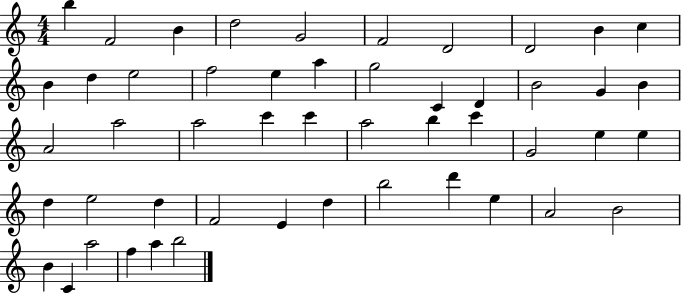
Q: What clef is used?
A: treble